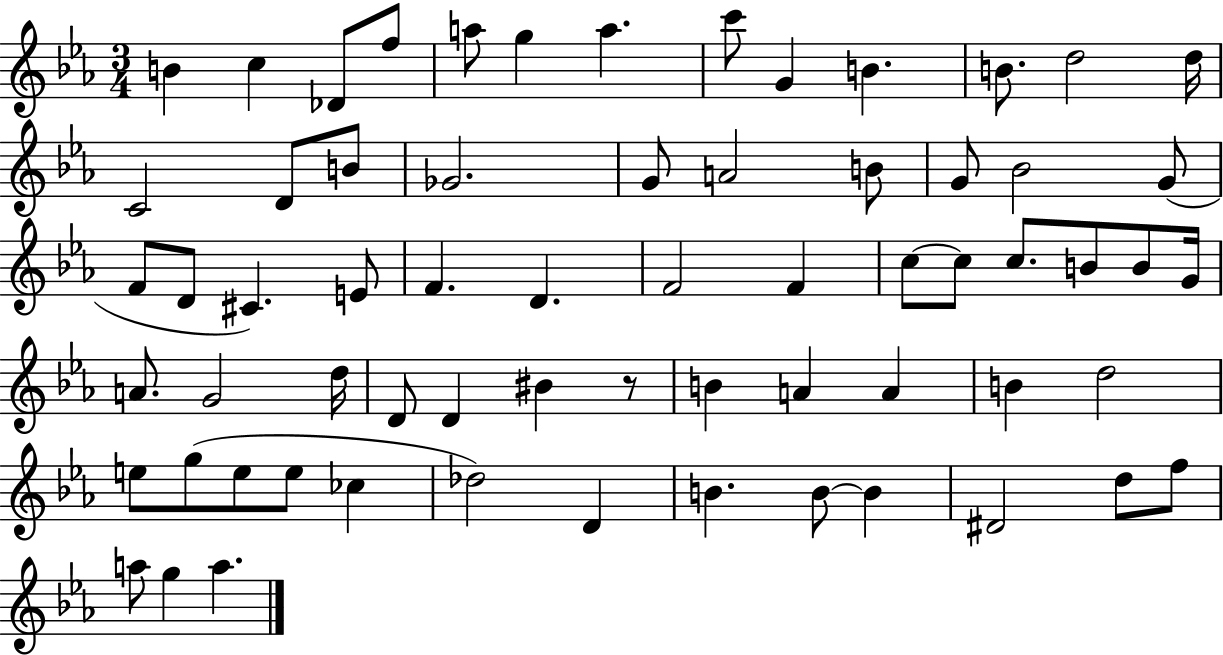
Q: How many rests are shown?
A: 1